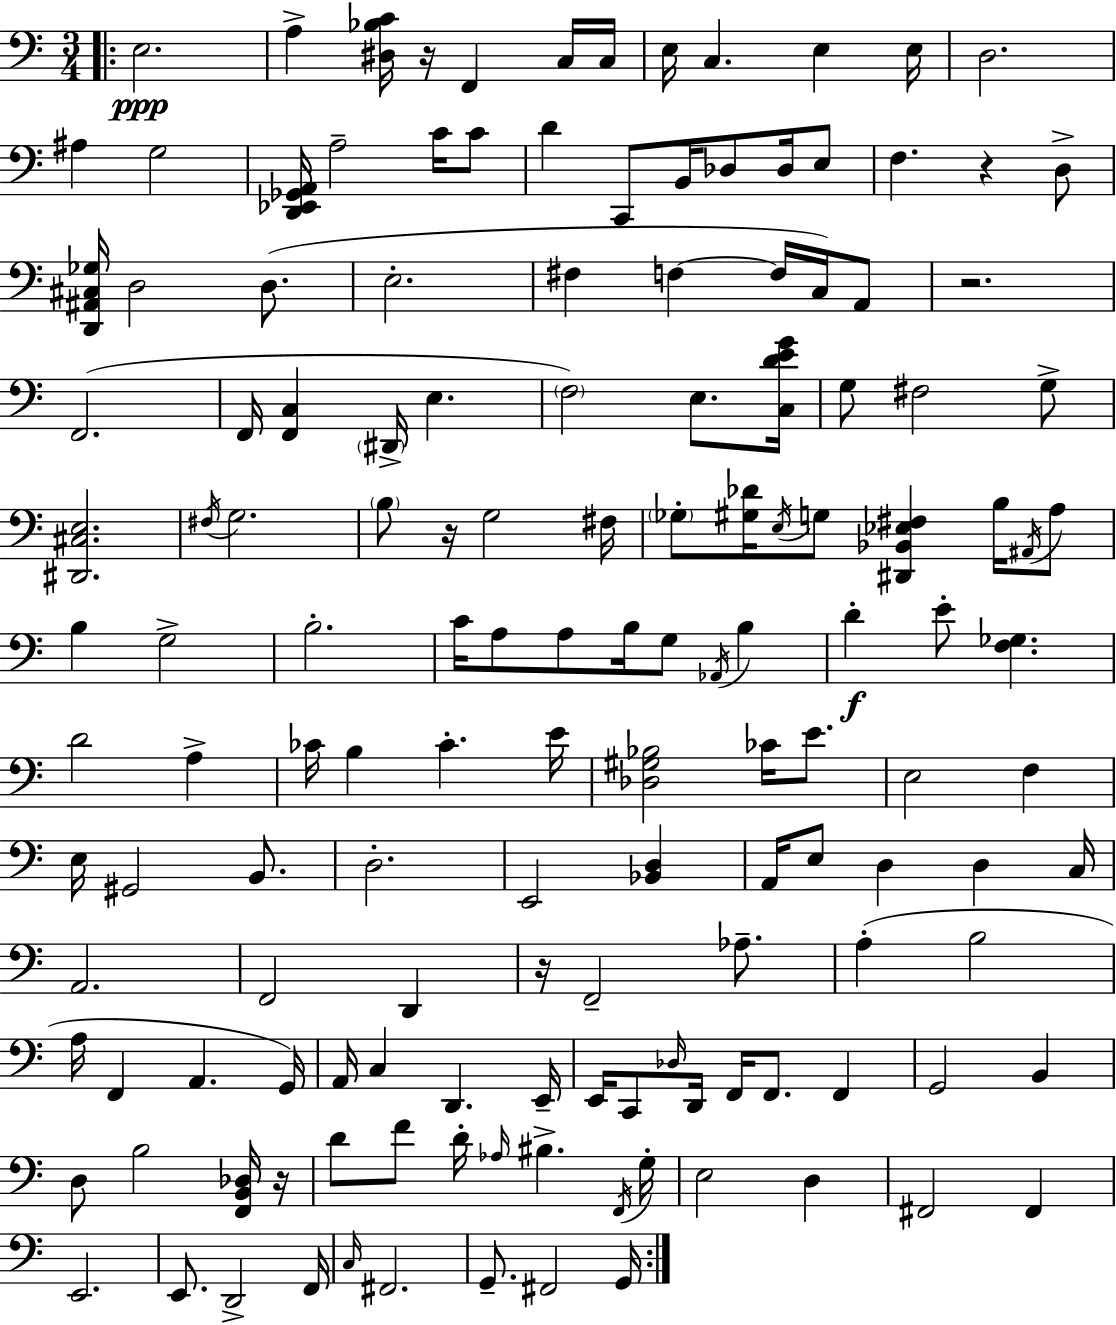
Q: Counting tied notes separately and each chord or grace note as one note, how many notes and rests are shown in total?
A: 147